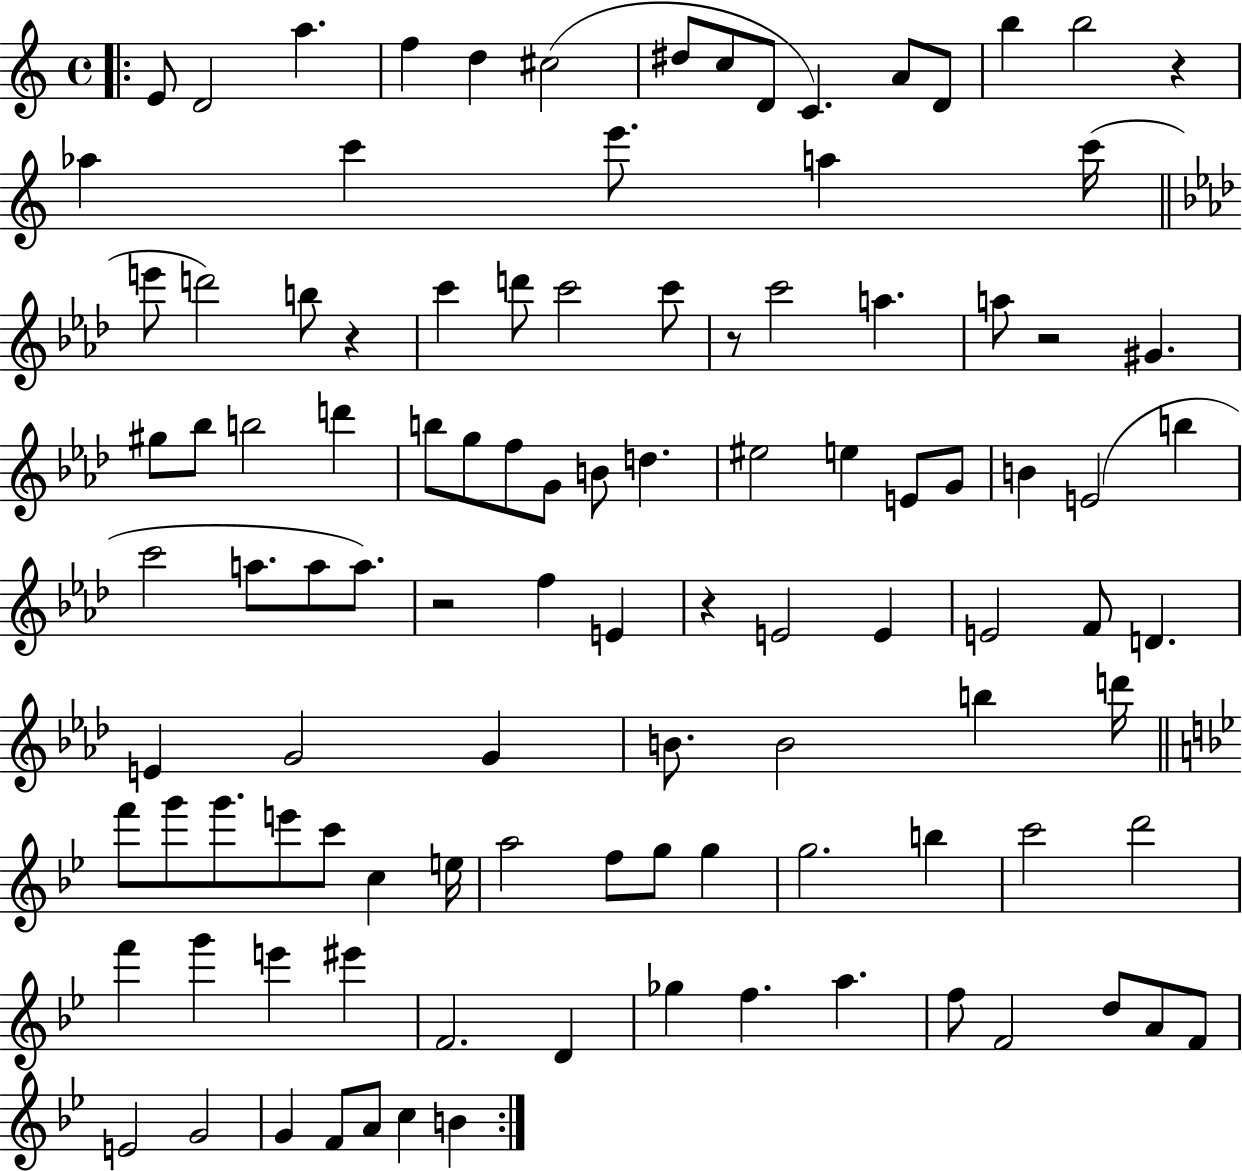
{
  \clef treble
  \time 4/4
  \defaultTimeSignature
  \key c \major
  \repeat volta 2 { \bar ".|:" e'8 d'2 a''4. | f''4 d''4 cis''2( | dis''8 c''8 d'8 c'4.) a'8 d'8 | b''4 b''2 r4 | \break aes''4 c'''4 e'''8. a''4 c'''16( | \bar "||" \break \key aes \major e'''8 d'''2) b''8 r4 | c'''4 d'''8 c'''2 c'''8 | r8 c'''2 a''4. | a''8 r2 gis'4. | \break gis''8 bes''8 b''2 d'''4 | b''8 g''8 f''8 g'8 b'8 d''4. | eis''2 e''4 e'8 g'8 | b'4 e'2( b''4 | \break c'''2 a''8. a''8 a''8.) | r2 f''4 e'4 | r4 e'2 e'4 | e'2 f'8 d'4. | \break e'4 g'2 g'4 | b'8. b'2 b''4 d'''16 | \bar "||" \break \key bes \major f'''8 g'''8 g'''8. e'''8 c'''8 c''4 e''16 | a''2 f''8 g''8 g''4 | g''2. b''4 | c'''2 d'''2 | \break f'''4 g'''4 e'''4 eis'''4 | f'2. d'4 | ges''4 f''4. a''4. | f''8 f'2 d''8 a'8 f'8 | \break e'2 g'2 | g'4 f'8 a'8 c''4 b'4 | }
}